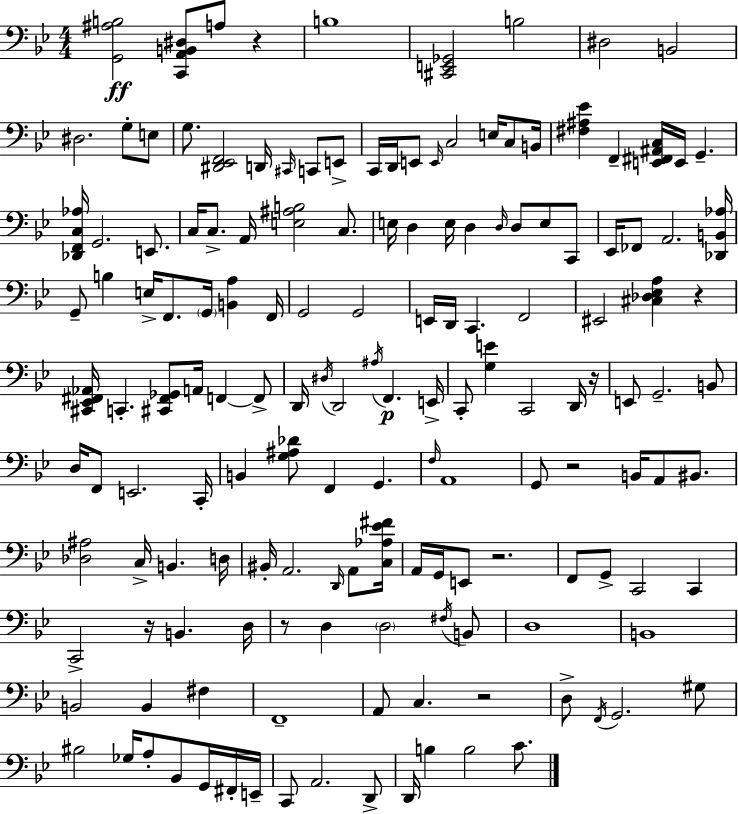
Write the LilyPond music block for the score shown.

{
  \clef bass
  \numericTimeSignature
  \time 4/4
  \key g \minor
  <g, ais b>2\ff <c, a, b, dis>8 a8 r4 | b1 | <cis, e, ges,>2 b2 | dis2 b,2 | \break dis2. g8-. e8 | g8. <dis, ees, f,>2 d,16 \grace { cis,16 } c,8 e,8-> | c,16 d,16 e,8 \grace { e,16 } c2 e16 c8 b,16 | <fis ais ees'>4 f,4-- <e, fis, ais, c>16 e,16 g,4.-- | \break <des, f, c aes>16 g,2. e,8. | c16 c8.-> a,16 <e ais b>2 c8. | e16 d4 e16 d4 \grace { d16 } d8 e8 c,8 | ees,16 fes,8 a,2. <des, b, aes>16 | \break g,8-- b4 e16-> f,8. \parenthesize g,16 <b, a>4 f,16 | g,2 g,2 | e,16 d,16 c,4. f,2 | eis,2 <cis des ees a>4 r4 | \break <cis, ees, fis, aes,>16 c,4.-. <cis, fis, ges,>8 a,16 f,4~ f,8-> | d,16 \acciaccatura { dis16 } d,2 \acciaccatura { ais16 } f,4.\p e,16-> | c,8-. <g e'>4 c,2 d,16 r16 | e,8 g,2.-- b,8 | \break d16 f,8 e,2. c,16-. | b,4 <g ais des'>8 f,4 g,4. | \grace { f16 } a,1 | g,8 r2 b,16 a,8 bis,8. | \break <des ais>2 c16-> b,4. d16 | bis,16-. a,2. \grace { d,16 } a,8 <c aes ees' fis'>16 | a,16 g,16 e,8 r2. | f,8 g,8-> c,2 c,4 | \break c,2-> r16 b,4. d16 | r8 d4 \parenthesize d2 \acciaccatura { fis16 } b,8 | d1 | b,1 | \break b,2 b,4 fis4 | f,1-- | a,8 c4. r2 | d8-> \acciaccatura { f,16 } g,2. gis8 | \break bis2 ges16 a8-. bes,8 g,16 fis,16-. e,16-- | c,8 a,2. d,8-> | d,16 b4 b2 c'8. | \bar "|."
}